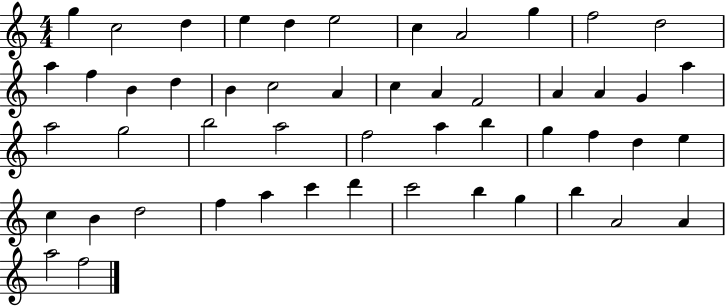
X:1
T:
M:4/4
L:1/8
K:C
g2 c4 d2 | e2 d2 e4 | c2 A4 g2 | f4 d4 |
a2 f2 B2 d2 | B2 c4 A2 | c2 A2 F4 | A2 A2 G2 a2 |
a4 g4 | b4 a4 | f4 a2 b2 | g2 f2 d2 e2 |
c2 B2 d4 | f2 a2 c'2 d'2 | c'4 b2 g2 | b2 A4 A2 |
a4 f4 |]